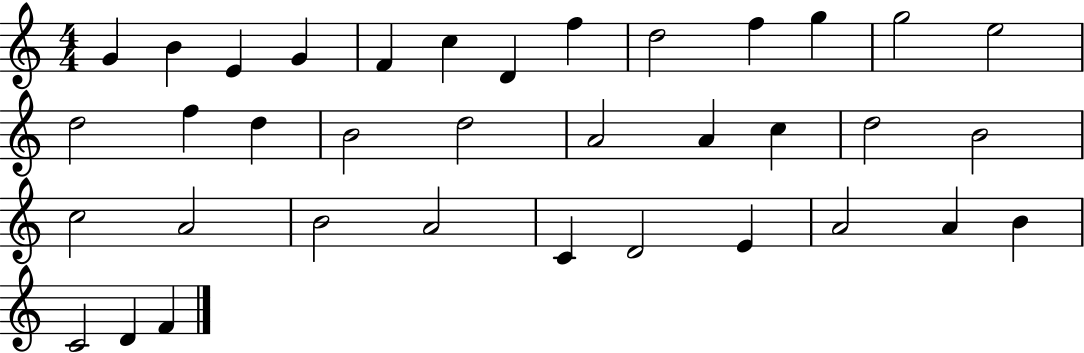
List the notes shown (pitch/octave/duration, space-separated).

G4/q B4/q E4/q G4/q F4/q C5/q D4/q F5/q D5/h F5/q G5/q G5/h E5/h D5/h F5/q D5/q B4/h D5/h A4/h A4/q C5/q D5/h B4/h C5/h A4/h B4/h A4/h C4/q D4/h E4/q A4/h A4/q B4/q C4/h D4/q F4/q